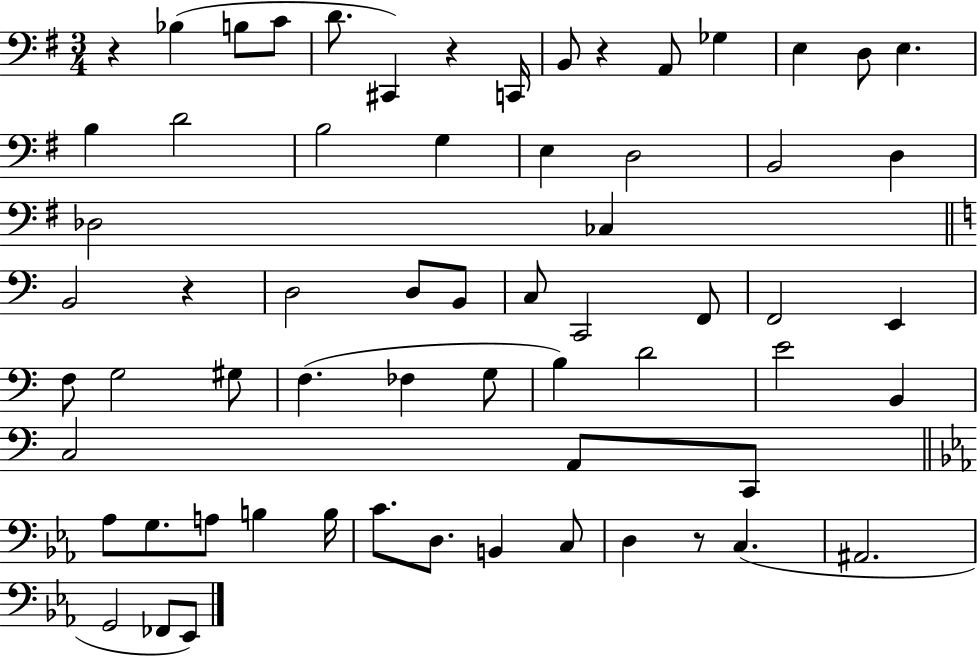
X:1
T:
M:3/4
L:1/8
K:G clef=bass
z2 (_B,2 =B, C | D3/2 ^C,,2) z2 =C,,/2 | B,, z2 A,, _G,2 | E,2 D, E,3 |
B,2 D4 | B,4 G,2 | E,2 D,4 | B,,4 D,2 |
_D,4 _C,2 ||
K:C clef=bass
B,,4 z2 | D,4 D, B,, | C, C,,4 F,, | F,,4 E,,2 |
F, G,4 ^G, | (F,3 _F,2 G, | B,2) D4 | E4 B,,2 |
C,4 A,, C,, ||
K:Cm clef=bass
A, G,3/2 =A, =B,2 =B,/2 | C3/2 D,3/2 =B,,2 C, | D,2 z (C,3 | ^A,,6 |
G,,4 _F,, E,,) |]